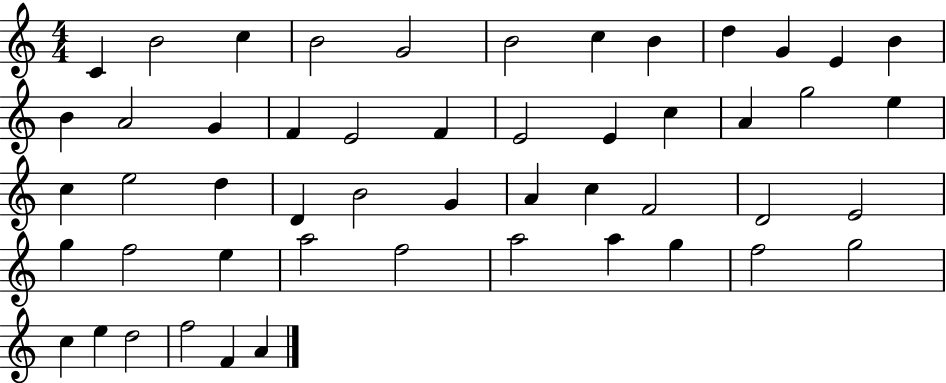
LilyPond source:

{
  \clef treble
  \numericTimeSignature
  \time 4/4
  \key c \major
  c'4 b'2 c''4 | b'2 g'2 | b'2 c''4 b'4 | d''4 g'4 e'4 b'4 | \break b'4 a'2 g'4 | f'4 e'2 f'4 | e'2 e'4 c''4 | a'4 g''2 e''4 | \break c''4 e''2 d''4 | d'4 b'2 g'4 | a'4 c''4 f'2 | d'2 e'2 | \break g''4 f''2 e''4 | a''2 f''2 | a''2 a''4 g''4 | f''2 g''2 | \break c''4 e''4 d''2 | f''2 f'4 a'4 | \bar "|."
}